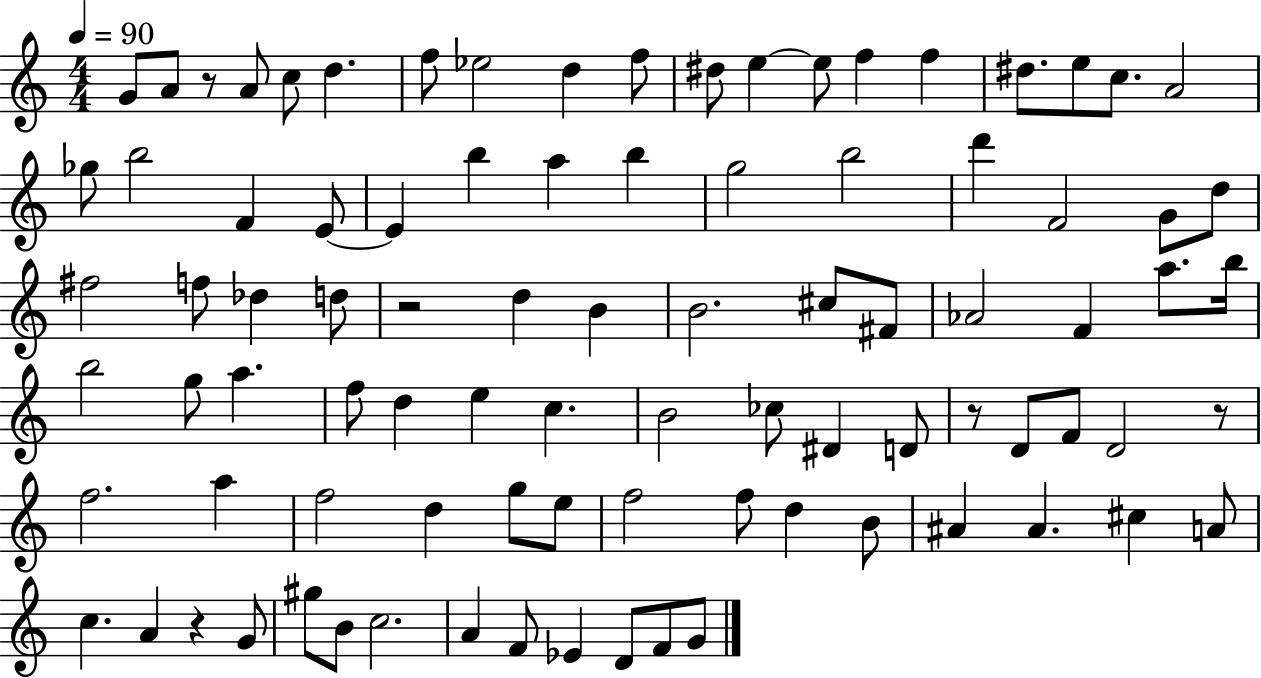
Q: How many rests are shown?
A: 5